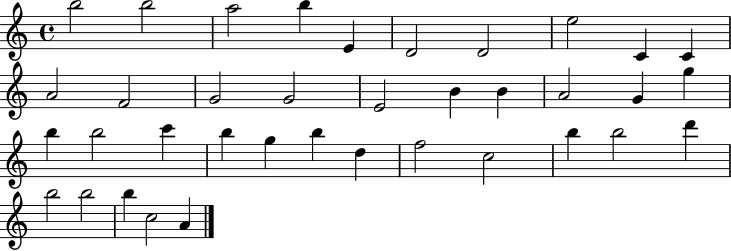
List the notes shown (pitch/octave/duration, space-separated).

B5/h B5/h A5/h B5/q E4/q D4/h D4/h E5/h C4/q C4/q A4/h F4/h G4/h G4/h E4/h B4/q B4/q A4/h G4/q G5/q B5/q B5/h C6/q B5/q G5/q B5/q D5/q F5/h C5/h B5/q B5/h D6/q B5/h B5/h B5/q C5/h A4/q